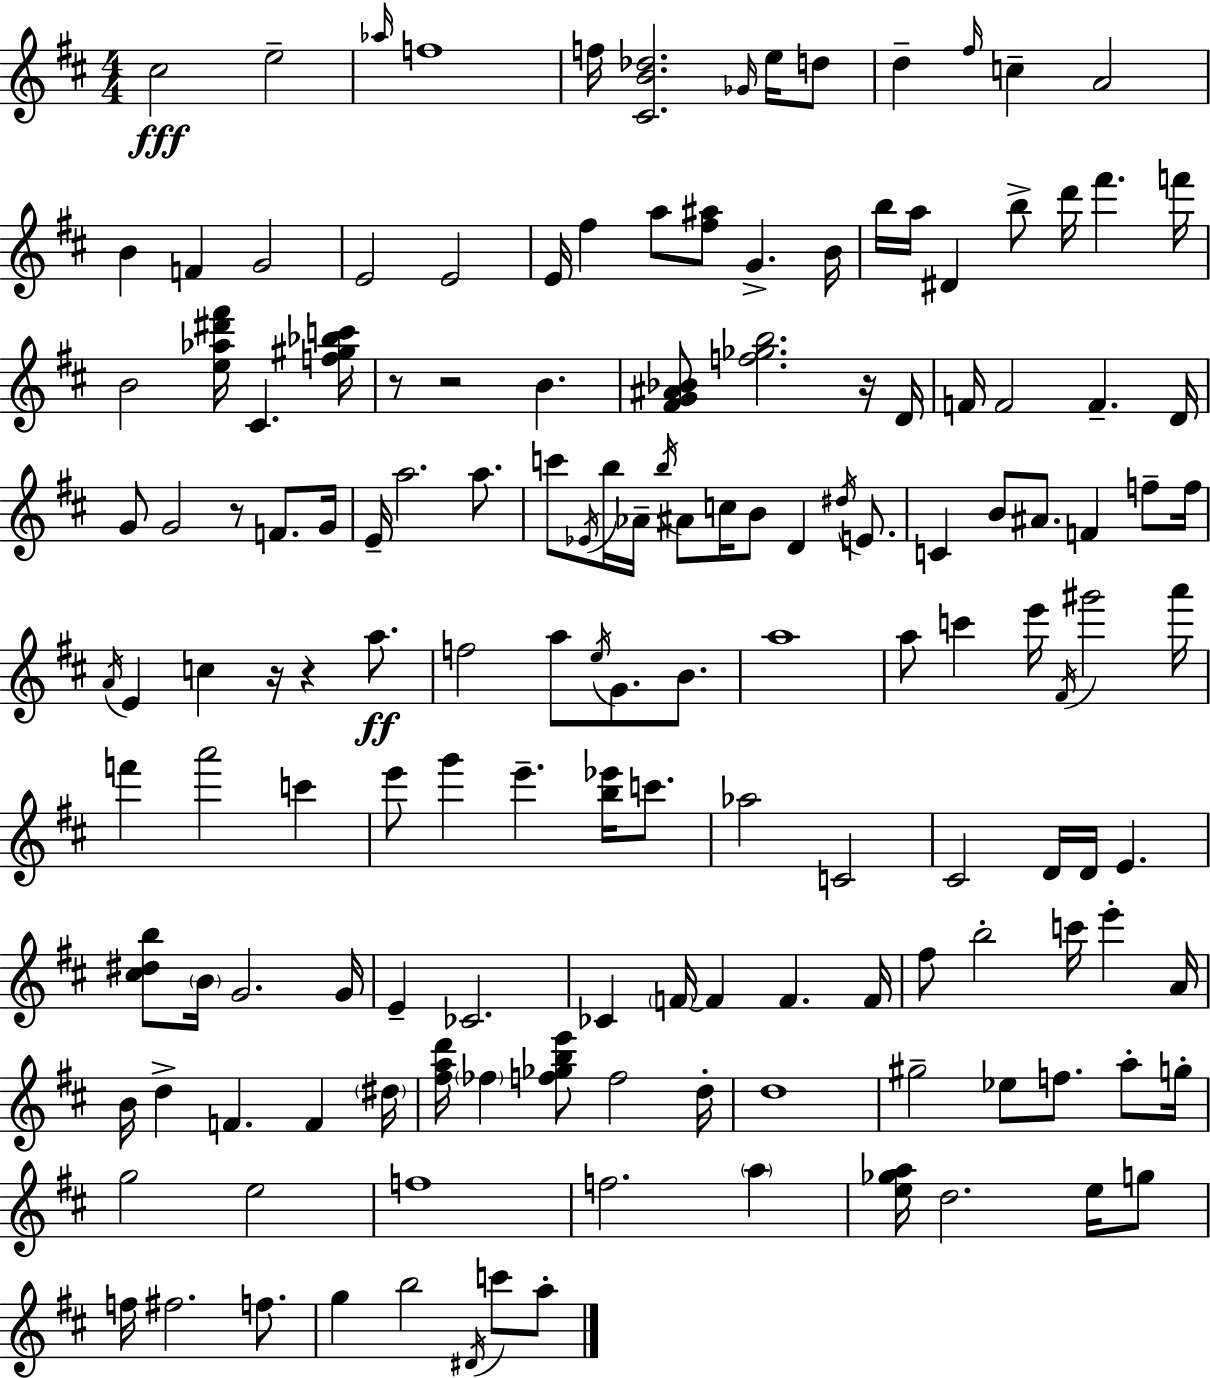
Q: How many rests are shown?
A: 6